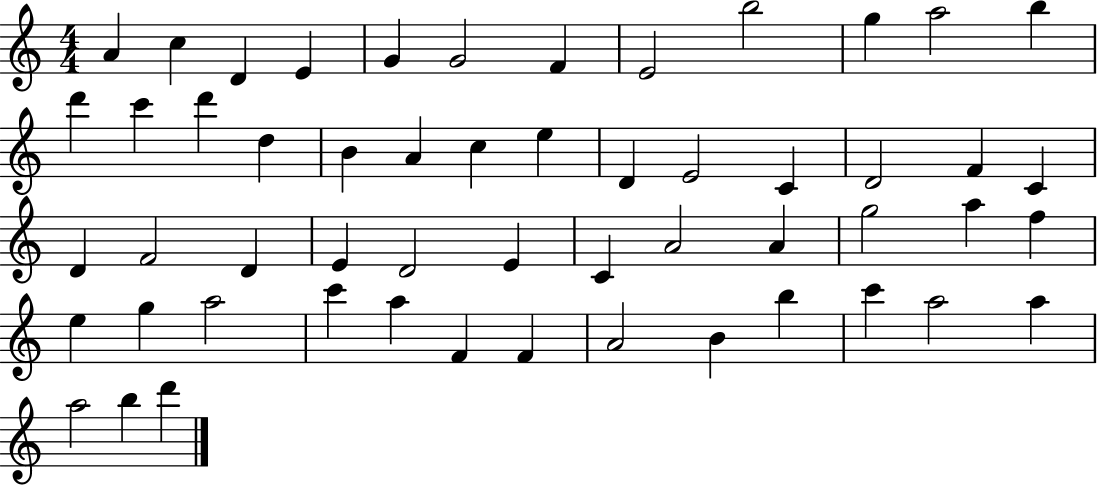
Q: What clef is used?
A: treble